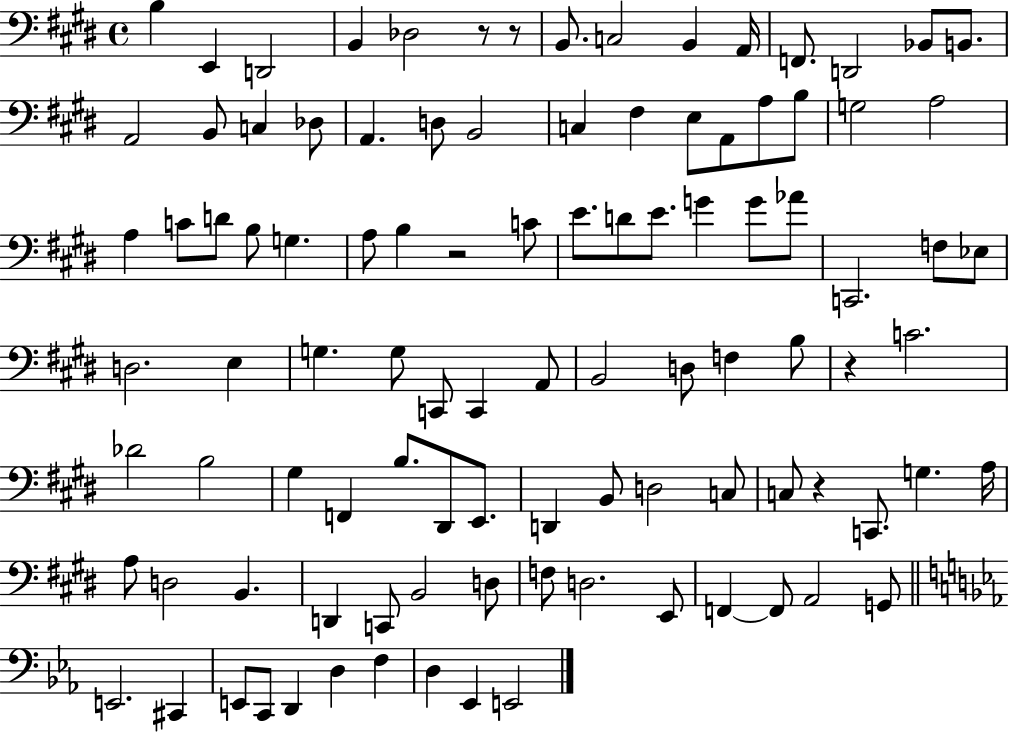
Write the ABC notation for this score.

X:1
T:
M:C
L:1/8
K:E clef=bass
B,2 E,,2 =D,,4 | B,,2 _D,4 z z | B,,3/2 =C,4 B,,2 A,,/2 | =F,,3/2 =D,,4 _B,, =B,,3/2 |
A,,4 B,, =C,2 _D, | A,,3 =D, B,,4 | =C,2 F,2 E, A,, A, B, | =G,4 A,4 |
A,2 =C =D B, =G,3 | A, B,2 z4 =C | E3/2 =D E3/2 =G2 =G _A | =C,,6 =F, _E, |
=D,6 E,2 | =G,3 =G, =C,, =C,,2 A,, | B,,4 =D, =F,2 B, | z2 =C6 |
_D4 B,4 | G,2 =F,,2 B,3/2 D,, E,,3/2 | =D,,2 B,, =D,4 =C, | =C, z2 =C,,3/2 =G,3 A,/2 |
A, =D,4 B,,3 | =D,,2 =C,, B,,4 =D, | =F, =D,6 E,, | =F,,2- =F,, A,,4 =G,, ||
K:Eb clef=bass
=E,,6 ^C,,2 | =E,, C,, D,,2 D,2 F,2 | D,2 E,,2 =E,,4 |]